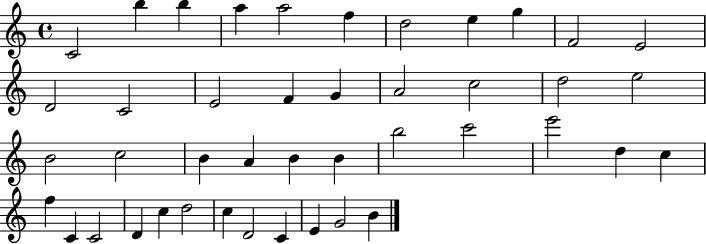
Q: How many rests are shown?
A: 0